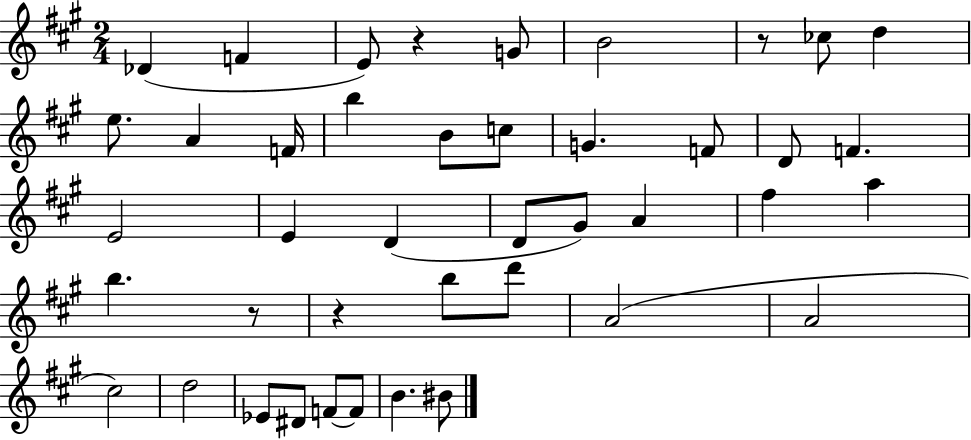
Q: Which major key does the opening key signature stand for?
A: A major